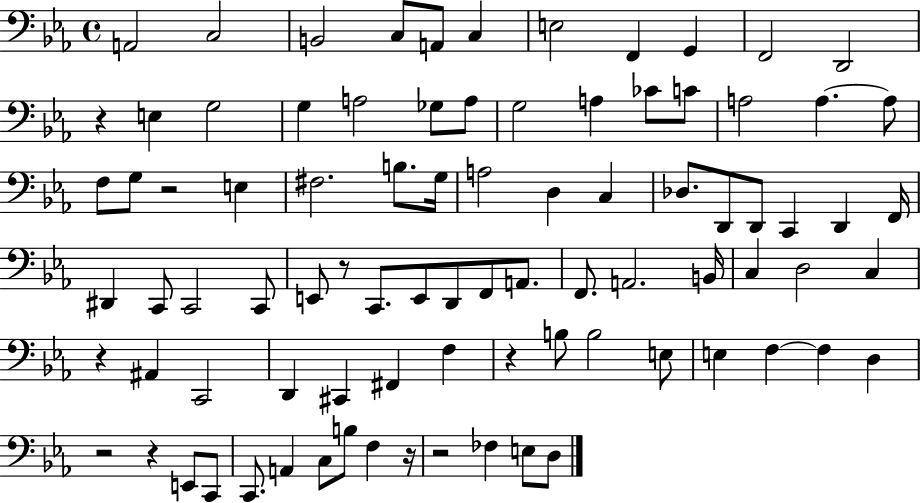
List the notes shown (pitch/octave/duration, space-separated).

A2/h C3/h B2/h C3/e A2/e C3/q E3/h F2/q G2/q F2/h D2/h R/q E3/q G3/h G3/q A3/h Gb3/e A3/e G3/h A3/q Cb4/e C4/e A3/h A3/q. A3/e F3/e G3/e R/h E3/q F#3/h. B3/e. G3/s A3/h D3/q C3/q Db3/e. D2/e D2/e C2/q D2/q F2/s D#2/q C2/e C2/h C2/e E2/e R/e C2/e. E2/e D2/e F2/e A2/e. F2/e. A2/h. B2/s C3/q D3/h C3/q R/q A#2/q C2/h D2/q C#2/q F#2/q F3/q R/q B3/e B3/h E3/e E3/q F3/q F3/q D3/q R/h R/q E2/e C2/e C2/e. A2/q C3/e B3/e F3/q R/s R/h Fb3/q E3/e D3/e